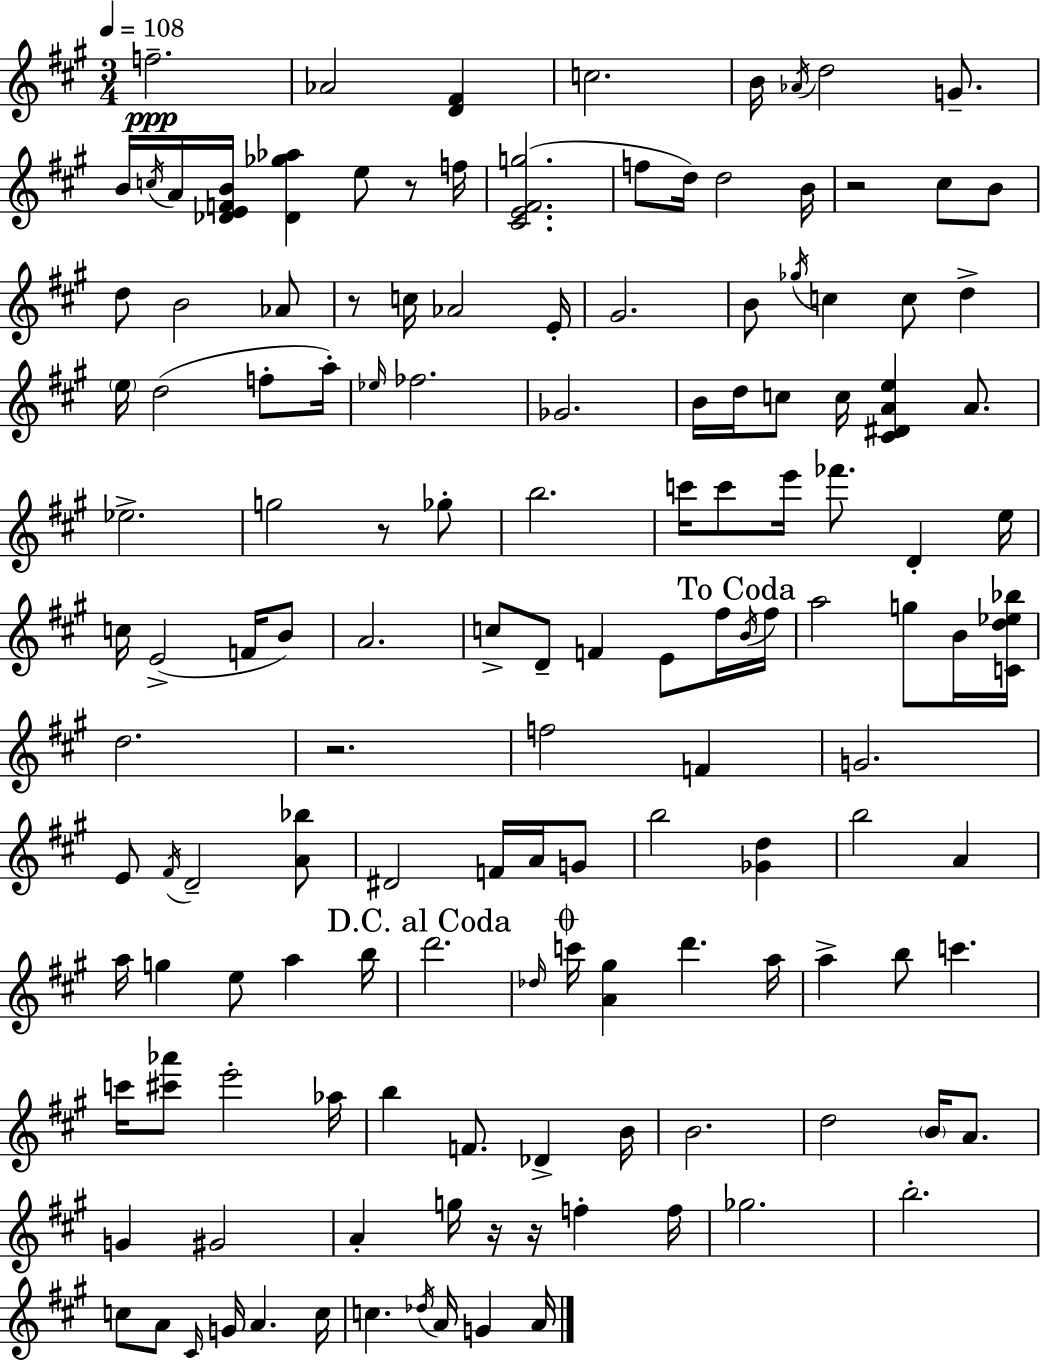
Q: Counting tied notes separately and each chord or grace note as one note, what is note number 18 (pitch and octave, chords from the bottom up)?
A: D5